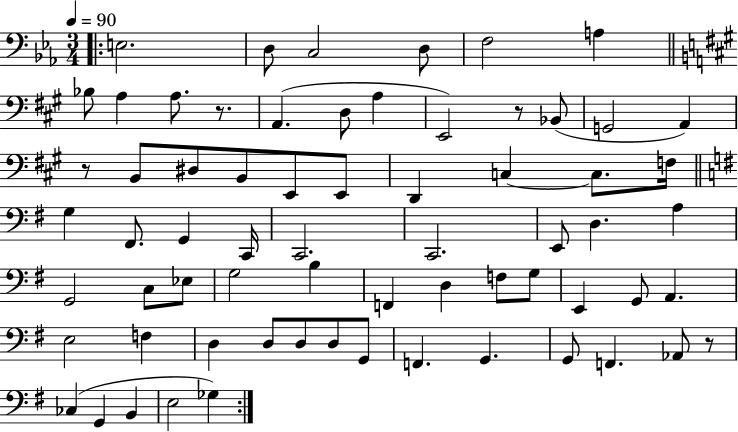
X:1
T:
M:3/4
L:1/8
Q:1/4=90
K:Eb clef=bass
|: =E,6 | D, C,4 D, | F,4 =A,2 ||
K:A clef=bass
_B, A,2 A,3/2 z3/2 | (A,,3 D, A,2 | E,,4) z (_B,, | =G,,4 A,,2) |
z B,, ^D, B,, E,, E,, | D,,2 =C,2- =C,3/2 =F,/2 ||
K:Em clef=bass
G,2 F,,3/2 G,,2 C,,/2 | C,,6 | C,,6 | E,, D,3 A,2 |
G,,4 C, _E, | G,4 B,2 | =F,,2 D,2 =F, G, | E,,2 G,, A,,3 |
E,4 =F,2 | D,2 D, D, D, G,, | =F,,3 G,,3 | G,, =F,,3 _A,, z |
(_C,2 G,,2 B,,2 | E,4 _G,2) :|